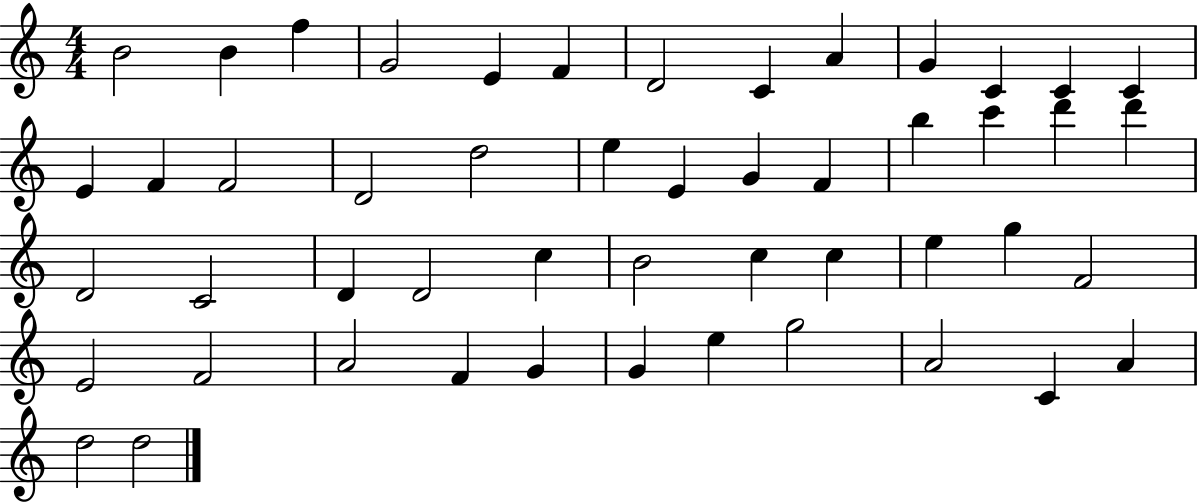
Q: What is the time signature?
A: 4/4